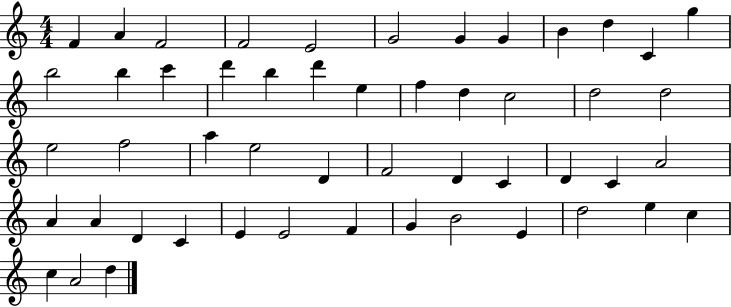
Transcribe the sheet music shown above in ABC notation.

X:1
T:
M:4/4
L:1/8
K:C
F2 A2 F4 | F4 E4 | G4 G2 G2 | B2 d2 C2 g2 |
b4 b2 c'2 | d'2 b2 d'2 e2 | f2 d2 c4 | d4 d4 |
e4 f4 | a2 e4 D2 | F4 D2 C2 | D2 C2 A4 |
A2 A2 D2 C2 | E2 E4 F2 | G2 B4 E2 | d4 e2 c2 |
c2 A4 d2 |]